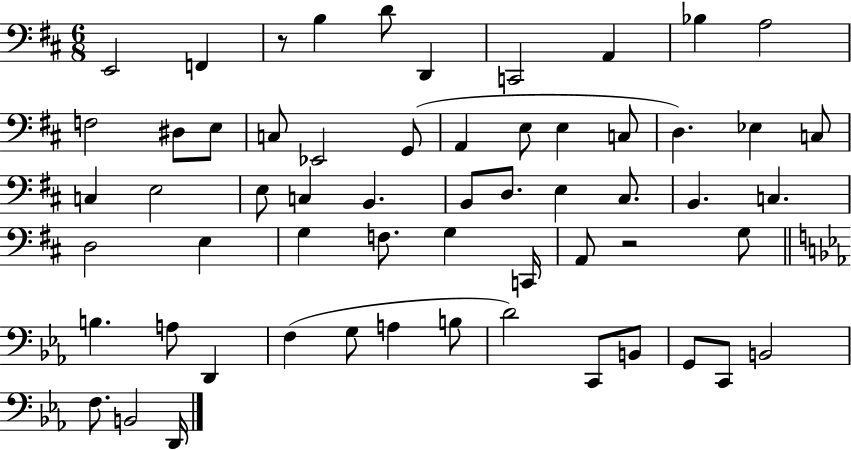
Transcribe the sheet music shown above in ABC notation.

X:1
T:
M:6/8
L:1/8
K:D clef=bass
E,,4 =F,,2 | z B,2 D D,,2 | =C,,4 A,,2 | _B,2 A,4 |
=F,4 ^D, E, | =C, _E,,4 (G,, | A,,2 E, E,2 =C, | D,3) _E,2 =C, |
=C,2 E,4 | E, =C,2 B,,3 | B,, D,3/2 E,2 C,3/2 | B,,3 =C,3 |
D,4 E,2 | G,2 =F,3/2 G,2 =C,,/2 | A,, z4 G, ||
K:Eb clef=bass
=B,3 =A, D,,2 | (F,2 G, =A,2 =B, | D4) C,, =B,, | G,, C,, =B,,4 |
F,3/2 =B,,4 D,,/2 |]